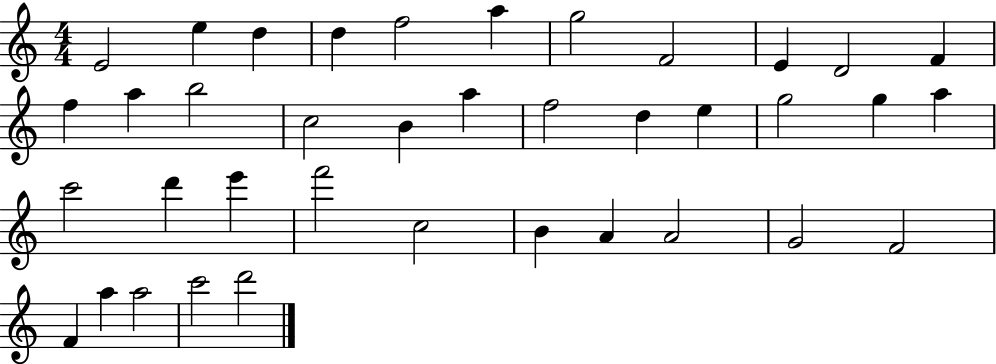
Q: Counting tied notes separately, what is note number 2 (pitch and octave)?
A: E5